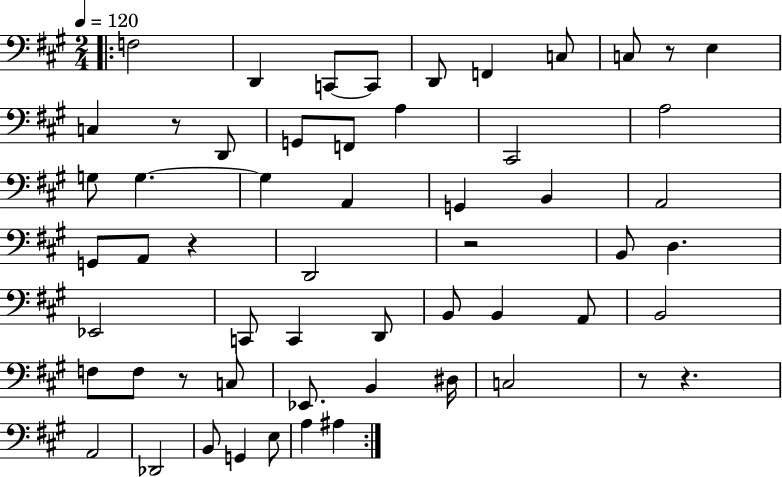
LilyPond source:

{
  \clef bass
  \numericTimeSignature
  \time 2/4
  \key a \major
  \tempo 4 = 120
  \repeat volta 2 { \bar ".|:" f2 | d,4 c,8~ c,8 | d,8 f,4 c8 | c8 r8 e4 | \break c4 r8 d,8 | g,8 f,8 a4 | cis,2 | a2 | \break g8 g4.~ | g4 a,4 | g,4 b,4 | a,2 | \break g,8 a,8 r4 | d,2 | r2 | b,8 d4. | \break ees,2 | c,8 c,4 d,8 | b,8 b,4 a,8 | b,2 | \break f8 f8 r8 c8 | ees,8. b,4 dis16 | c2 | r8 r4. | \break a,2 | des,2 | b,8 g,4 e8 | a4 ais4 | \break }
}